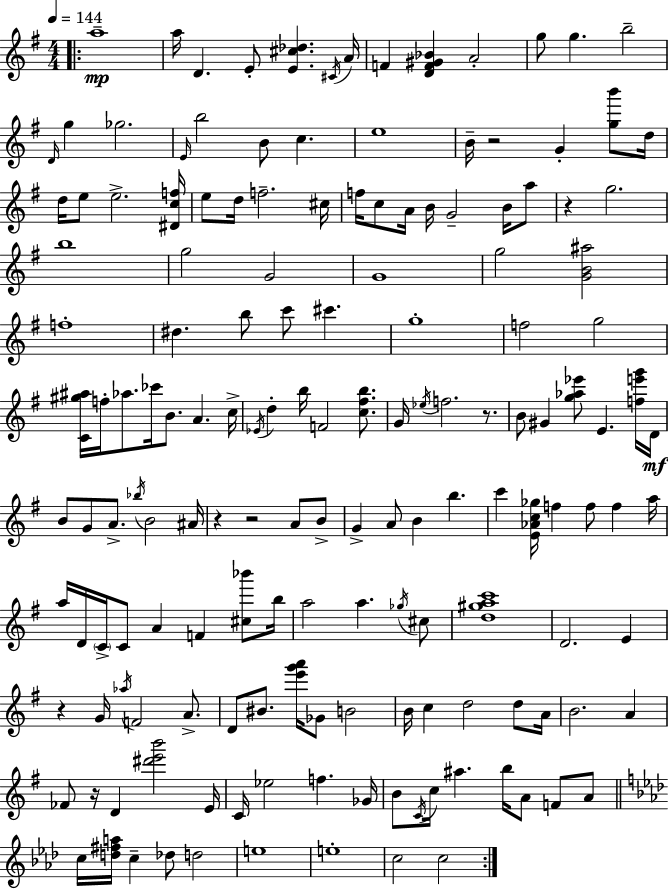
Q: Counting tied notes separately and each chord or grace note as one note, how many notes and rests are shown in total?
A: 157